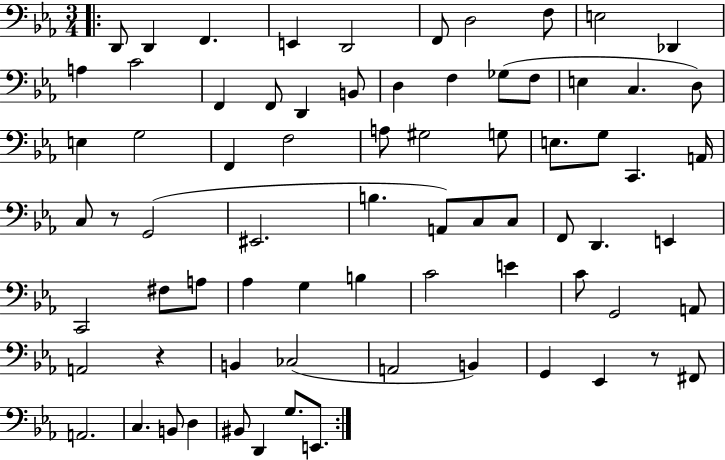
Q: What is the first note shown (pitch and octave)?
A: D2